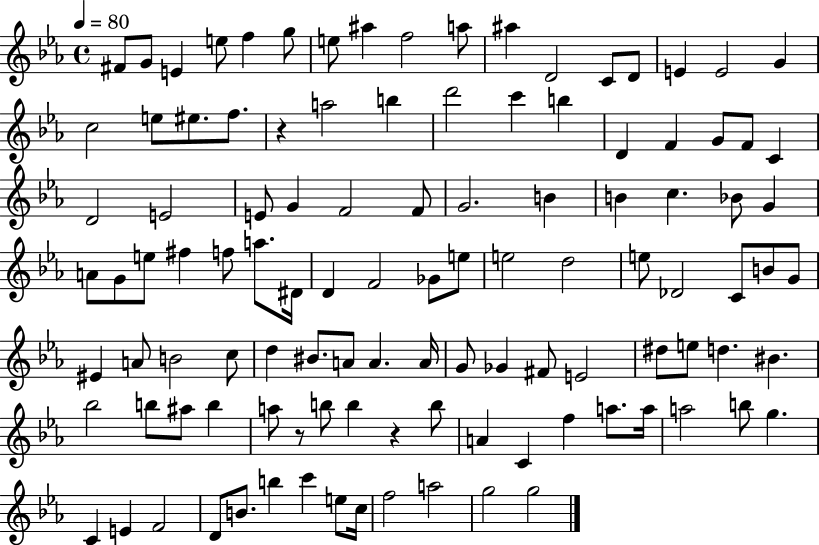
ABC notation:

X:1
T:
M:C
L:1/8
Q:1/4=80
K:Eb
^F G =E2 =e =f2 g | =e ^a2 f4 =a | ^a2 D4 C D | =E2 =E4 G2 |
c4 =e ^e3/2 f3/2 | z2 =a4 =b2 | d'4 c'2 =b2 | D2 F2 G F C2 |
D4 =E4 | =E G2 F4 F | G6 =B2 | =B2 c3 _B G2 |
=A G =e ^f2 =f =a3/2 ^D/2 | D2 F4 _G =e | =e4 d4 | =e _D4 C =B G |
^E2 =A =B4 c | d2 ^B3/2 =A =A3 =A/2 | G _G2 ^F =E4 | ^d =e =d3 ^B3 |
b4 =b ^a =b2 | =a z =b =b2 z2 =b | =A2 C2 f2 =a3/2 =a/2 | =a4 =b g3 |
C2 =E2 F4 | D =B3/2 =b2 c'2 =e c/2 | f4 =a4 | g4 g4 |]